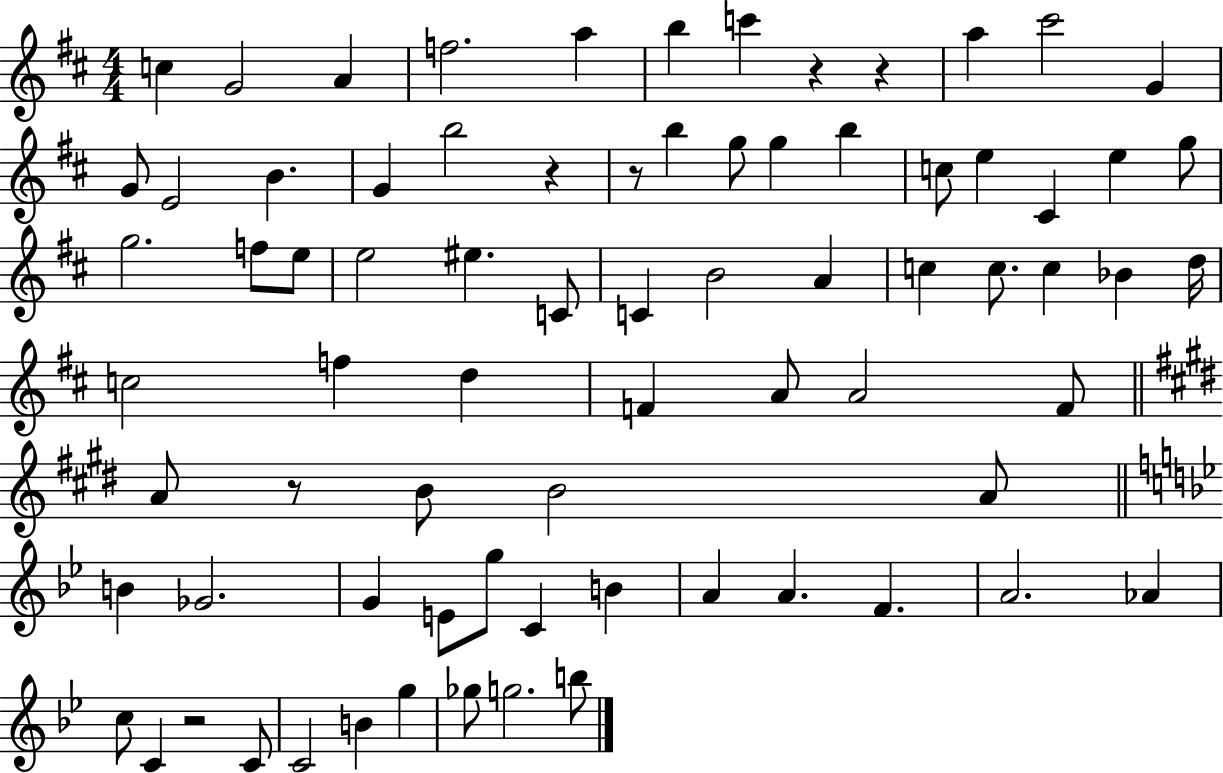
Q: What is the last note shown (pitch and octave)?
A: B5